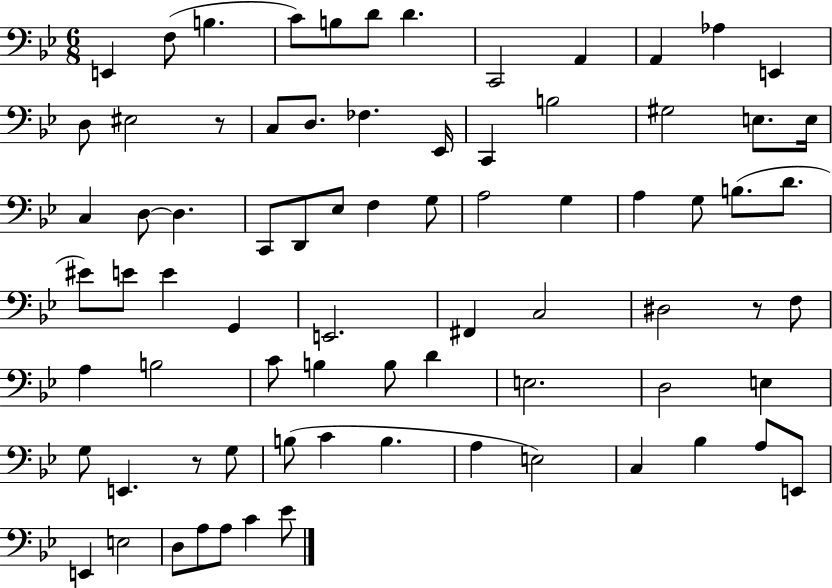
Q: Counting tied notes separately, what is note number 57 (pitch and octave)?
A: E2